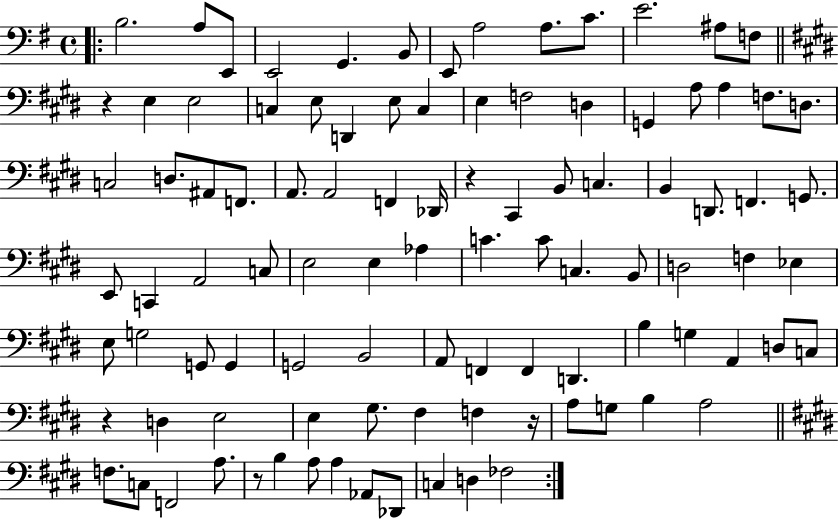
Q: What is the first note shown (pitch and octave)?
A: B3